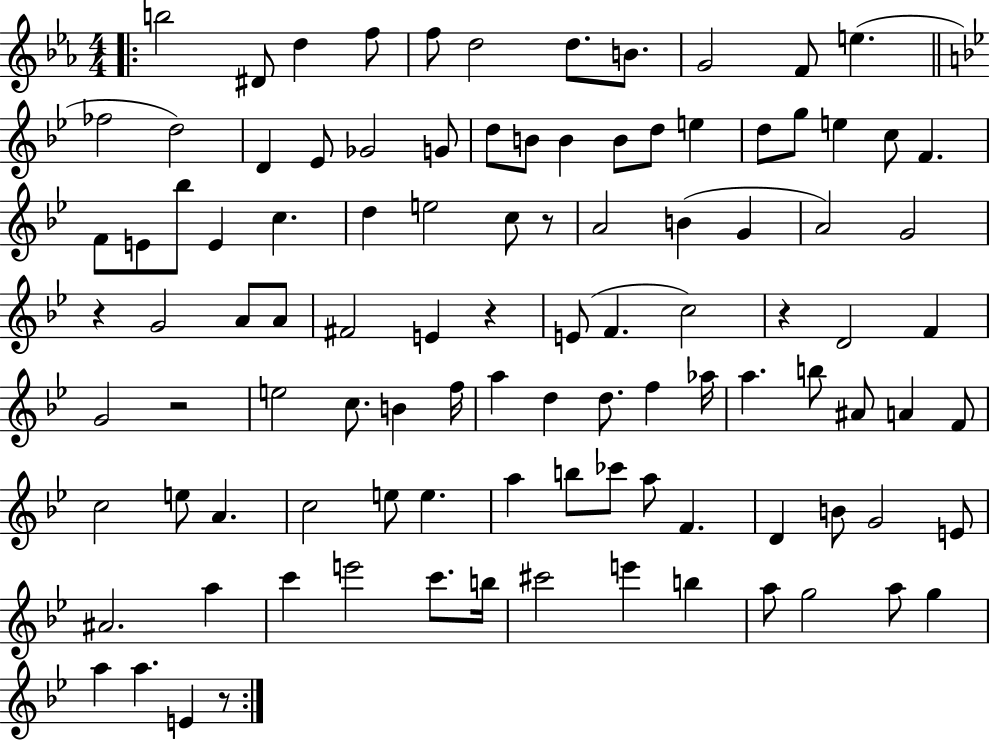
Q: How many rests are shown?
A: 6